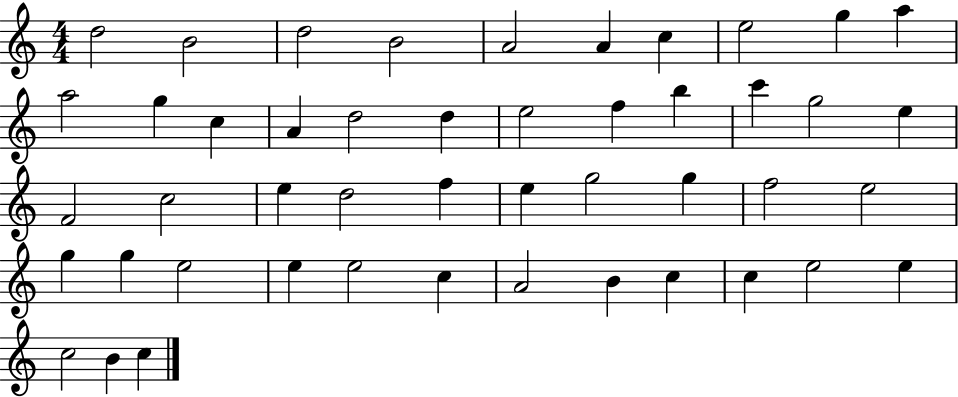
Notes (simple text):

D5/h B4/h D5/h B4/h A4/h A4/q C5/q E5/h G5/q A5/q A5/h G5/q C5/q A4/q D5/h D5/q E5/h F5/q B5/q C6/q G5/h E5/q F4/h C5/h E5/q D5/h F5/q E5/q G5/h G5/q F5/h E5/h G5/q G5/q E5/h E5/q E5/h C5/q A4/h B4/q C5/q C5/q E5/h E5/q C5/h B4/q C5/q